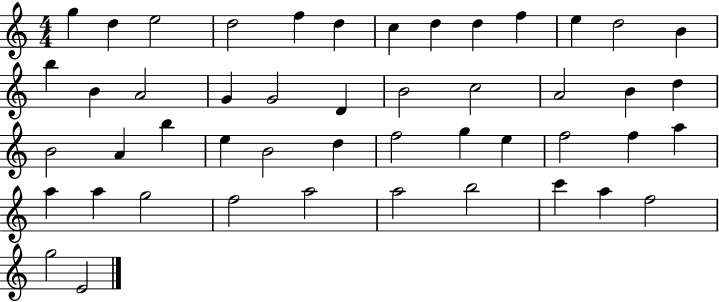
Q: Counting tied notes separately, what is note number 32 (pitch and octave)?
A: G5